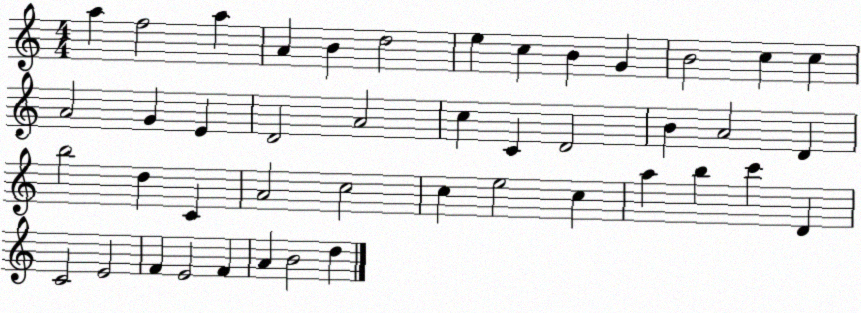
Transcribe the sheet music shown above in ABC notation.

X:1
T:
M:4/4
L:1/8
K:C
a2 f4 a2 | A2 B2 d4 | e2 c2 B2 G2 | B4 c2 c2 |
A4 G2 E2 | D4 A4 | c2 C2 D4 | B2 A4 D2 |
b4 d2 C2 | A4 c4 | c2 e4 c2 | a2 b2 c'2 D2 |
C4 E4 | F2 E4 F2 | A2 B4 d2 |]